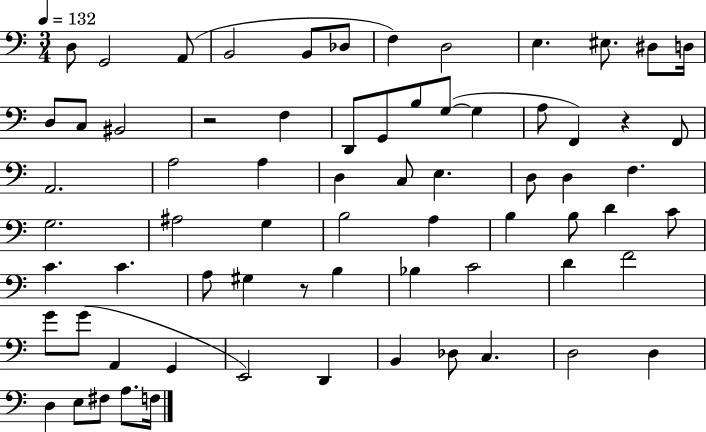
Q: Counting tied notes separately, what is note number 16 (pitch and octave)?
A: F3